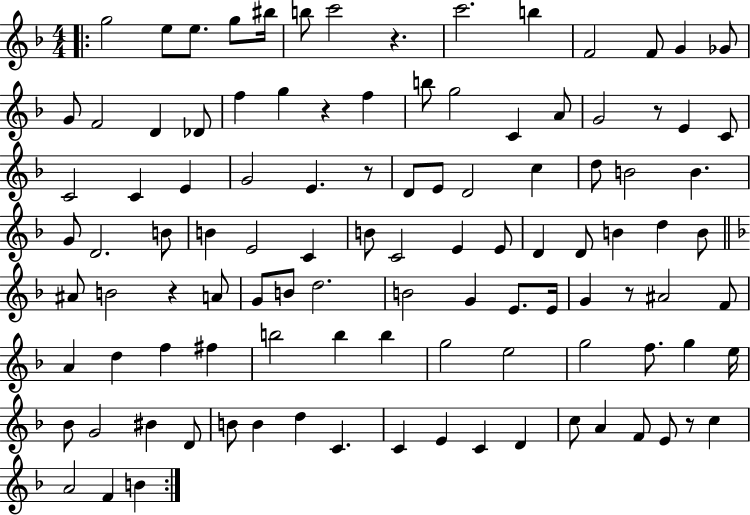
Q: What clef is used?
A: treble